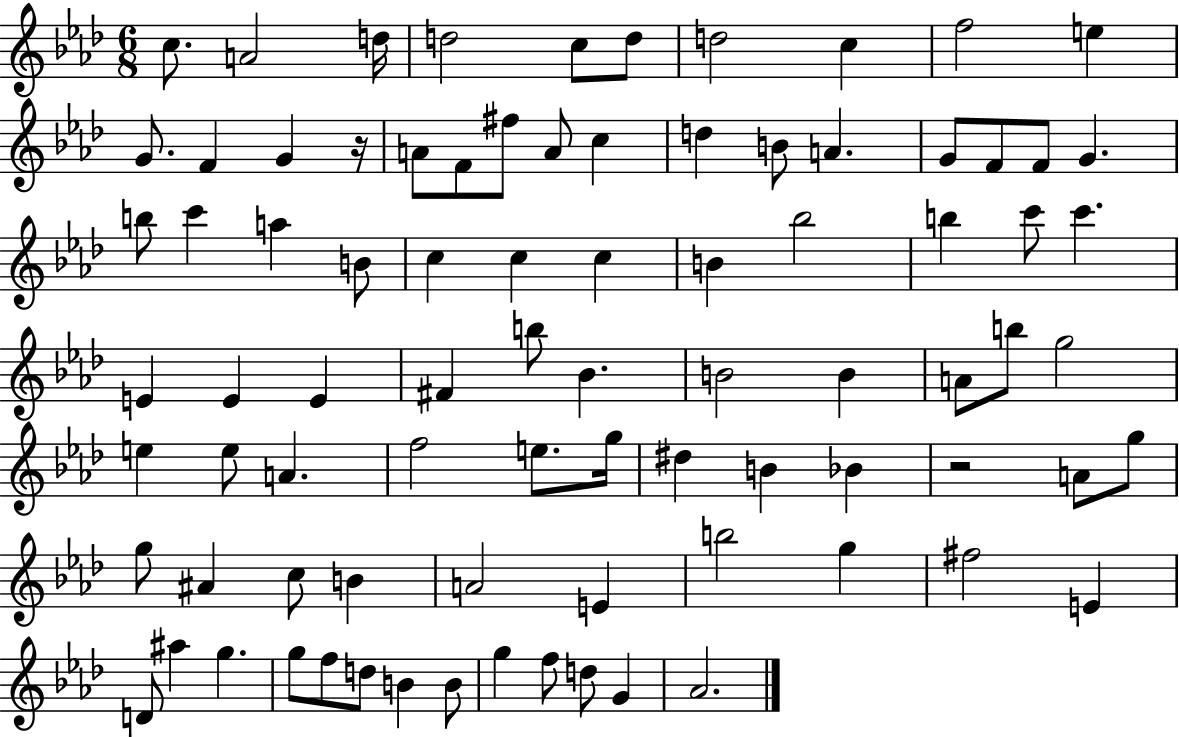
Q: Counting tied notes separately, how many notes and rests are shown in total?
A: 84